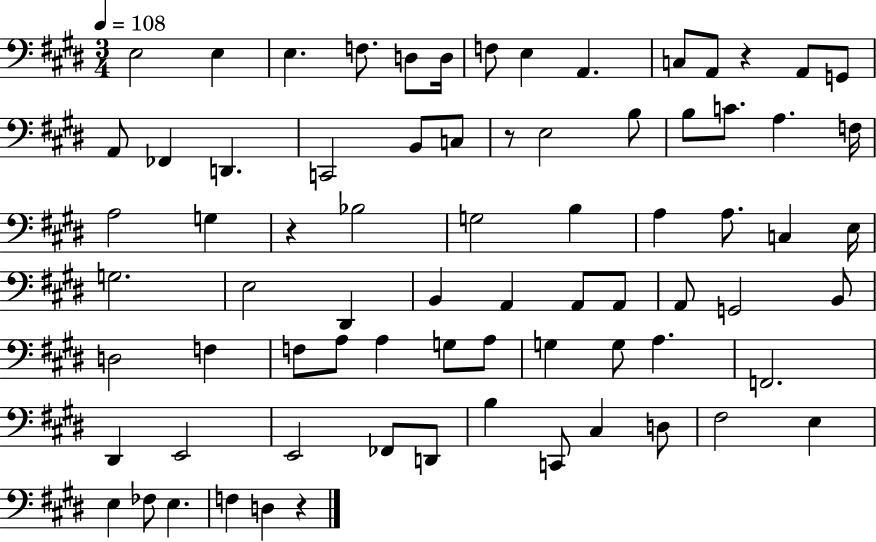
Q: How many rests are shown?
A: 4